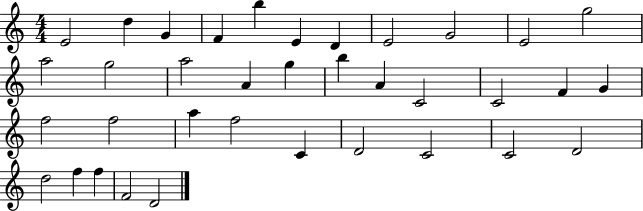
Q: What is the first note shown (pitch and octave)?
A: E4